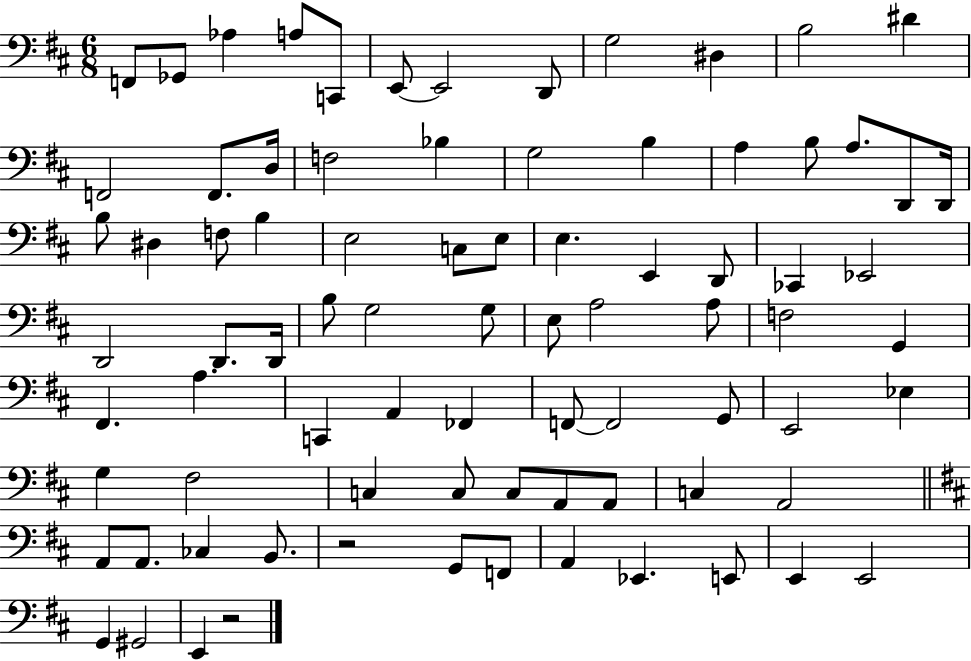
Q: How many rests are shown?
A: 2